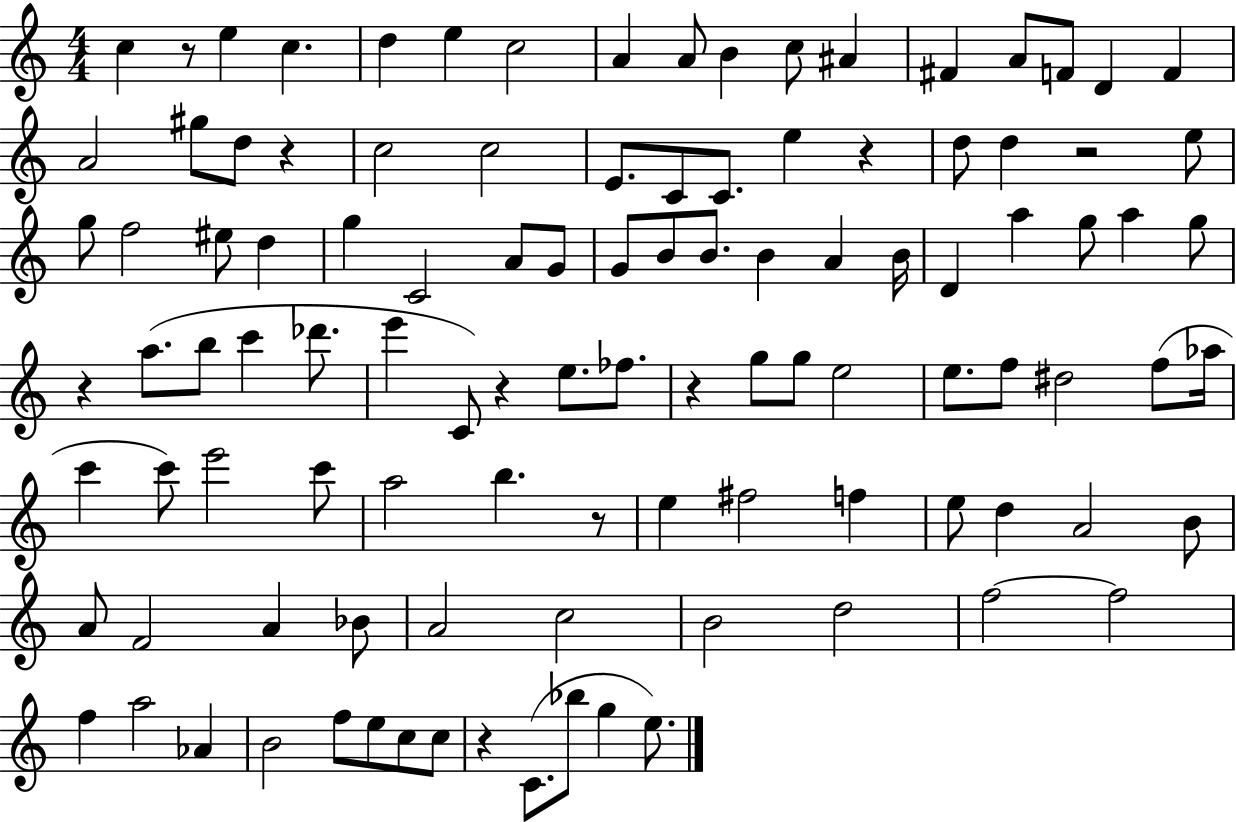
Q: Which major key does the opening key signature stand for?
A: C major